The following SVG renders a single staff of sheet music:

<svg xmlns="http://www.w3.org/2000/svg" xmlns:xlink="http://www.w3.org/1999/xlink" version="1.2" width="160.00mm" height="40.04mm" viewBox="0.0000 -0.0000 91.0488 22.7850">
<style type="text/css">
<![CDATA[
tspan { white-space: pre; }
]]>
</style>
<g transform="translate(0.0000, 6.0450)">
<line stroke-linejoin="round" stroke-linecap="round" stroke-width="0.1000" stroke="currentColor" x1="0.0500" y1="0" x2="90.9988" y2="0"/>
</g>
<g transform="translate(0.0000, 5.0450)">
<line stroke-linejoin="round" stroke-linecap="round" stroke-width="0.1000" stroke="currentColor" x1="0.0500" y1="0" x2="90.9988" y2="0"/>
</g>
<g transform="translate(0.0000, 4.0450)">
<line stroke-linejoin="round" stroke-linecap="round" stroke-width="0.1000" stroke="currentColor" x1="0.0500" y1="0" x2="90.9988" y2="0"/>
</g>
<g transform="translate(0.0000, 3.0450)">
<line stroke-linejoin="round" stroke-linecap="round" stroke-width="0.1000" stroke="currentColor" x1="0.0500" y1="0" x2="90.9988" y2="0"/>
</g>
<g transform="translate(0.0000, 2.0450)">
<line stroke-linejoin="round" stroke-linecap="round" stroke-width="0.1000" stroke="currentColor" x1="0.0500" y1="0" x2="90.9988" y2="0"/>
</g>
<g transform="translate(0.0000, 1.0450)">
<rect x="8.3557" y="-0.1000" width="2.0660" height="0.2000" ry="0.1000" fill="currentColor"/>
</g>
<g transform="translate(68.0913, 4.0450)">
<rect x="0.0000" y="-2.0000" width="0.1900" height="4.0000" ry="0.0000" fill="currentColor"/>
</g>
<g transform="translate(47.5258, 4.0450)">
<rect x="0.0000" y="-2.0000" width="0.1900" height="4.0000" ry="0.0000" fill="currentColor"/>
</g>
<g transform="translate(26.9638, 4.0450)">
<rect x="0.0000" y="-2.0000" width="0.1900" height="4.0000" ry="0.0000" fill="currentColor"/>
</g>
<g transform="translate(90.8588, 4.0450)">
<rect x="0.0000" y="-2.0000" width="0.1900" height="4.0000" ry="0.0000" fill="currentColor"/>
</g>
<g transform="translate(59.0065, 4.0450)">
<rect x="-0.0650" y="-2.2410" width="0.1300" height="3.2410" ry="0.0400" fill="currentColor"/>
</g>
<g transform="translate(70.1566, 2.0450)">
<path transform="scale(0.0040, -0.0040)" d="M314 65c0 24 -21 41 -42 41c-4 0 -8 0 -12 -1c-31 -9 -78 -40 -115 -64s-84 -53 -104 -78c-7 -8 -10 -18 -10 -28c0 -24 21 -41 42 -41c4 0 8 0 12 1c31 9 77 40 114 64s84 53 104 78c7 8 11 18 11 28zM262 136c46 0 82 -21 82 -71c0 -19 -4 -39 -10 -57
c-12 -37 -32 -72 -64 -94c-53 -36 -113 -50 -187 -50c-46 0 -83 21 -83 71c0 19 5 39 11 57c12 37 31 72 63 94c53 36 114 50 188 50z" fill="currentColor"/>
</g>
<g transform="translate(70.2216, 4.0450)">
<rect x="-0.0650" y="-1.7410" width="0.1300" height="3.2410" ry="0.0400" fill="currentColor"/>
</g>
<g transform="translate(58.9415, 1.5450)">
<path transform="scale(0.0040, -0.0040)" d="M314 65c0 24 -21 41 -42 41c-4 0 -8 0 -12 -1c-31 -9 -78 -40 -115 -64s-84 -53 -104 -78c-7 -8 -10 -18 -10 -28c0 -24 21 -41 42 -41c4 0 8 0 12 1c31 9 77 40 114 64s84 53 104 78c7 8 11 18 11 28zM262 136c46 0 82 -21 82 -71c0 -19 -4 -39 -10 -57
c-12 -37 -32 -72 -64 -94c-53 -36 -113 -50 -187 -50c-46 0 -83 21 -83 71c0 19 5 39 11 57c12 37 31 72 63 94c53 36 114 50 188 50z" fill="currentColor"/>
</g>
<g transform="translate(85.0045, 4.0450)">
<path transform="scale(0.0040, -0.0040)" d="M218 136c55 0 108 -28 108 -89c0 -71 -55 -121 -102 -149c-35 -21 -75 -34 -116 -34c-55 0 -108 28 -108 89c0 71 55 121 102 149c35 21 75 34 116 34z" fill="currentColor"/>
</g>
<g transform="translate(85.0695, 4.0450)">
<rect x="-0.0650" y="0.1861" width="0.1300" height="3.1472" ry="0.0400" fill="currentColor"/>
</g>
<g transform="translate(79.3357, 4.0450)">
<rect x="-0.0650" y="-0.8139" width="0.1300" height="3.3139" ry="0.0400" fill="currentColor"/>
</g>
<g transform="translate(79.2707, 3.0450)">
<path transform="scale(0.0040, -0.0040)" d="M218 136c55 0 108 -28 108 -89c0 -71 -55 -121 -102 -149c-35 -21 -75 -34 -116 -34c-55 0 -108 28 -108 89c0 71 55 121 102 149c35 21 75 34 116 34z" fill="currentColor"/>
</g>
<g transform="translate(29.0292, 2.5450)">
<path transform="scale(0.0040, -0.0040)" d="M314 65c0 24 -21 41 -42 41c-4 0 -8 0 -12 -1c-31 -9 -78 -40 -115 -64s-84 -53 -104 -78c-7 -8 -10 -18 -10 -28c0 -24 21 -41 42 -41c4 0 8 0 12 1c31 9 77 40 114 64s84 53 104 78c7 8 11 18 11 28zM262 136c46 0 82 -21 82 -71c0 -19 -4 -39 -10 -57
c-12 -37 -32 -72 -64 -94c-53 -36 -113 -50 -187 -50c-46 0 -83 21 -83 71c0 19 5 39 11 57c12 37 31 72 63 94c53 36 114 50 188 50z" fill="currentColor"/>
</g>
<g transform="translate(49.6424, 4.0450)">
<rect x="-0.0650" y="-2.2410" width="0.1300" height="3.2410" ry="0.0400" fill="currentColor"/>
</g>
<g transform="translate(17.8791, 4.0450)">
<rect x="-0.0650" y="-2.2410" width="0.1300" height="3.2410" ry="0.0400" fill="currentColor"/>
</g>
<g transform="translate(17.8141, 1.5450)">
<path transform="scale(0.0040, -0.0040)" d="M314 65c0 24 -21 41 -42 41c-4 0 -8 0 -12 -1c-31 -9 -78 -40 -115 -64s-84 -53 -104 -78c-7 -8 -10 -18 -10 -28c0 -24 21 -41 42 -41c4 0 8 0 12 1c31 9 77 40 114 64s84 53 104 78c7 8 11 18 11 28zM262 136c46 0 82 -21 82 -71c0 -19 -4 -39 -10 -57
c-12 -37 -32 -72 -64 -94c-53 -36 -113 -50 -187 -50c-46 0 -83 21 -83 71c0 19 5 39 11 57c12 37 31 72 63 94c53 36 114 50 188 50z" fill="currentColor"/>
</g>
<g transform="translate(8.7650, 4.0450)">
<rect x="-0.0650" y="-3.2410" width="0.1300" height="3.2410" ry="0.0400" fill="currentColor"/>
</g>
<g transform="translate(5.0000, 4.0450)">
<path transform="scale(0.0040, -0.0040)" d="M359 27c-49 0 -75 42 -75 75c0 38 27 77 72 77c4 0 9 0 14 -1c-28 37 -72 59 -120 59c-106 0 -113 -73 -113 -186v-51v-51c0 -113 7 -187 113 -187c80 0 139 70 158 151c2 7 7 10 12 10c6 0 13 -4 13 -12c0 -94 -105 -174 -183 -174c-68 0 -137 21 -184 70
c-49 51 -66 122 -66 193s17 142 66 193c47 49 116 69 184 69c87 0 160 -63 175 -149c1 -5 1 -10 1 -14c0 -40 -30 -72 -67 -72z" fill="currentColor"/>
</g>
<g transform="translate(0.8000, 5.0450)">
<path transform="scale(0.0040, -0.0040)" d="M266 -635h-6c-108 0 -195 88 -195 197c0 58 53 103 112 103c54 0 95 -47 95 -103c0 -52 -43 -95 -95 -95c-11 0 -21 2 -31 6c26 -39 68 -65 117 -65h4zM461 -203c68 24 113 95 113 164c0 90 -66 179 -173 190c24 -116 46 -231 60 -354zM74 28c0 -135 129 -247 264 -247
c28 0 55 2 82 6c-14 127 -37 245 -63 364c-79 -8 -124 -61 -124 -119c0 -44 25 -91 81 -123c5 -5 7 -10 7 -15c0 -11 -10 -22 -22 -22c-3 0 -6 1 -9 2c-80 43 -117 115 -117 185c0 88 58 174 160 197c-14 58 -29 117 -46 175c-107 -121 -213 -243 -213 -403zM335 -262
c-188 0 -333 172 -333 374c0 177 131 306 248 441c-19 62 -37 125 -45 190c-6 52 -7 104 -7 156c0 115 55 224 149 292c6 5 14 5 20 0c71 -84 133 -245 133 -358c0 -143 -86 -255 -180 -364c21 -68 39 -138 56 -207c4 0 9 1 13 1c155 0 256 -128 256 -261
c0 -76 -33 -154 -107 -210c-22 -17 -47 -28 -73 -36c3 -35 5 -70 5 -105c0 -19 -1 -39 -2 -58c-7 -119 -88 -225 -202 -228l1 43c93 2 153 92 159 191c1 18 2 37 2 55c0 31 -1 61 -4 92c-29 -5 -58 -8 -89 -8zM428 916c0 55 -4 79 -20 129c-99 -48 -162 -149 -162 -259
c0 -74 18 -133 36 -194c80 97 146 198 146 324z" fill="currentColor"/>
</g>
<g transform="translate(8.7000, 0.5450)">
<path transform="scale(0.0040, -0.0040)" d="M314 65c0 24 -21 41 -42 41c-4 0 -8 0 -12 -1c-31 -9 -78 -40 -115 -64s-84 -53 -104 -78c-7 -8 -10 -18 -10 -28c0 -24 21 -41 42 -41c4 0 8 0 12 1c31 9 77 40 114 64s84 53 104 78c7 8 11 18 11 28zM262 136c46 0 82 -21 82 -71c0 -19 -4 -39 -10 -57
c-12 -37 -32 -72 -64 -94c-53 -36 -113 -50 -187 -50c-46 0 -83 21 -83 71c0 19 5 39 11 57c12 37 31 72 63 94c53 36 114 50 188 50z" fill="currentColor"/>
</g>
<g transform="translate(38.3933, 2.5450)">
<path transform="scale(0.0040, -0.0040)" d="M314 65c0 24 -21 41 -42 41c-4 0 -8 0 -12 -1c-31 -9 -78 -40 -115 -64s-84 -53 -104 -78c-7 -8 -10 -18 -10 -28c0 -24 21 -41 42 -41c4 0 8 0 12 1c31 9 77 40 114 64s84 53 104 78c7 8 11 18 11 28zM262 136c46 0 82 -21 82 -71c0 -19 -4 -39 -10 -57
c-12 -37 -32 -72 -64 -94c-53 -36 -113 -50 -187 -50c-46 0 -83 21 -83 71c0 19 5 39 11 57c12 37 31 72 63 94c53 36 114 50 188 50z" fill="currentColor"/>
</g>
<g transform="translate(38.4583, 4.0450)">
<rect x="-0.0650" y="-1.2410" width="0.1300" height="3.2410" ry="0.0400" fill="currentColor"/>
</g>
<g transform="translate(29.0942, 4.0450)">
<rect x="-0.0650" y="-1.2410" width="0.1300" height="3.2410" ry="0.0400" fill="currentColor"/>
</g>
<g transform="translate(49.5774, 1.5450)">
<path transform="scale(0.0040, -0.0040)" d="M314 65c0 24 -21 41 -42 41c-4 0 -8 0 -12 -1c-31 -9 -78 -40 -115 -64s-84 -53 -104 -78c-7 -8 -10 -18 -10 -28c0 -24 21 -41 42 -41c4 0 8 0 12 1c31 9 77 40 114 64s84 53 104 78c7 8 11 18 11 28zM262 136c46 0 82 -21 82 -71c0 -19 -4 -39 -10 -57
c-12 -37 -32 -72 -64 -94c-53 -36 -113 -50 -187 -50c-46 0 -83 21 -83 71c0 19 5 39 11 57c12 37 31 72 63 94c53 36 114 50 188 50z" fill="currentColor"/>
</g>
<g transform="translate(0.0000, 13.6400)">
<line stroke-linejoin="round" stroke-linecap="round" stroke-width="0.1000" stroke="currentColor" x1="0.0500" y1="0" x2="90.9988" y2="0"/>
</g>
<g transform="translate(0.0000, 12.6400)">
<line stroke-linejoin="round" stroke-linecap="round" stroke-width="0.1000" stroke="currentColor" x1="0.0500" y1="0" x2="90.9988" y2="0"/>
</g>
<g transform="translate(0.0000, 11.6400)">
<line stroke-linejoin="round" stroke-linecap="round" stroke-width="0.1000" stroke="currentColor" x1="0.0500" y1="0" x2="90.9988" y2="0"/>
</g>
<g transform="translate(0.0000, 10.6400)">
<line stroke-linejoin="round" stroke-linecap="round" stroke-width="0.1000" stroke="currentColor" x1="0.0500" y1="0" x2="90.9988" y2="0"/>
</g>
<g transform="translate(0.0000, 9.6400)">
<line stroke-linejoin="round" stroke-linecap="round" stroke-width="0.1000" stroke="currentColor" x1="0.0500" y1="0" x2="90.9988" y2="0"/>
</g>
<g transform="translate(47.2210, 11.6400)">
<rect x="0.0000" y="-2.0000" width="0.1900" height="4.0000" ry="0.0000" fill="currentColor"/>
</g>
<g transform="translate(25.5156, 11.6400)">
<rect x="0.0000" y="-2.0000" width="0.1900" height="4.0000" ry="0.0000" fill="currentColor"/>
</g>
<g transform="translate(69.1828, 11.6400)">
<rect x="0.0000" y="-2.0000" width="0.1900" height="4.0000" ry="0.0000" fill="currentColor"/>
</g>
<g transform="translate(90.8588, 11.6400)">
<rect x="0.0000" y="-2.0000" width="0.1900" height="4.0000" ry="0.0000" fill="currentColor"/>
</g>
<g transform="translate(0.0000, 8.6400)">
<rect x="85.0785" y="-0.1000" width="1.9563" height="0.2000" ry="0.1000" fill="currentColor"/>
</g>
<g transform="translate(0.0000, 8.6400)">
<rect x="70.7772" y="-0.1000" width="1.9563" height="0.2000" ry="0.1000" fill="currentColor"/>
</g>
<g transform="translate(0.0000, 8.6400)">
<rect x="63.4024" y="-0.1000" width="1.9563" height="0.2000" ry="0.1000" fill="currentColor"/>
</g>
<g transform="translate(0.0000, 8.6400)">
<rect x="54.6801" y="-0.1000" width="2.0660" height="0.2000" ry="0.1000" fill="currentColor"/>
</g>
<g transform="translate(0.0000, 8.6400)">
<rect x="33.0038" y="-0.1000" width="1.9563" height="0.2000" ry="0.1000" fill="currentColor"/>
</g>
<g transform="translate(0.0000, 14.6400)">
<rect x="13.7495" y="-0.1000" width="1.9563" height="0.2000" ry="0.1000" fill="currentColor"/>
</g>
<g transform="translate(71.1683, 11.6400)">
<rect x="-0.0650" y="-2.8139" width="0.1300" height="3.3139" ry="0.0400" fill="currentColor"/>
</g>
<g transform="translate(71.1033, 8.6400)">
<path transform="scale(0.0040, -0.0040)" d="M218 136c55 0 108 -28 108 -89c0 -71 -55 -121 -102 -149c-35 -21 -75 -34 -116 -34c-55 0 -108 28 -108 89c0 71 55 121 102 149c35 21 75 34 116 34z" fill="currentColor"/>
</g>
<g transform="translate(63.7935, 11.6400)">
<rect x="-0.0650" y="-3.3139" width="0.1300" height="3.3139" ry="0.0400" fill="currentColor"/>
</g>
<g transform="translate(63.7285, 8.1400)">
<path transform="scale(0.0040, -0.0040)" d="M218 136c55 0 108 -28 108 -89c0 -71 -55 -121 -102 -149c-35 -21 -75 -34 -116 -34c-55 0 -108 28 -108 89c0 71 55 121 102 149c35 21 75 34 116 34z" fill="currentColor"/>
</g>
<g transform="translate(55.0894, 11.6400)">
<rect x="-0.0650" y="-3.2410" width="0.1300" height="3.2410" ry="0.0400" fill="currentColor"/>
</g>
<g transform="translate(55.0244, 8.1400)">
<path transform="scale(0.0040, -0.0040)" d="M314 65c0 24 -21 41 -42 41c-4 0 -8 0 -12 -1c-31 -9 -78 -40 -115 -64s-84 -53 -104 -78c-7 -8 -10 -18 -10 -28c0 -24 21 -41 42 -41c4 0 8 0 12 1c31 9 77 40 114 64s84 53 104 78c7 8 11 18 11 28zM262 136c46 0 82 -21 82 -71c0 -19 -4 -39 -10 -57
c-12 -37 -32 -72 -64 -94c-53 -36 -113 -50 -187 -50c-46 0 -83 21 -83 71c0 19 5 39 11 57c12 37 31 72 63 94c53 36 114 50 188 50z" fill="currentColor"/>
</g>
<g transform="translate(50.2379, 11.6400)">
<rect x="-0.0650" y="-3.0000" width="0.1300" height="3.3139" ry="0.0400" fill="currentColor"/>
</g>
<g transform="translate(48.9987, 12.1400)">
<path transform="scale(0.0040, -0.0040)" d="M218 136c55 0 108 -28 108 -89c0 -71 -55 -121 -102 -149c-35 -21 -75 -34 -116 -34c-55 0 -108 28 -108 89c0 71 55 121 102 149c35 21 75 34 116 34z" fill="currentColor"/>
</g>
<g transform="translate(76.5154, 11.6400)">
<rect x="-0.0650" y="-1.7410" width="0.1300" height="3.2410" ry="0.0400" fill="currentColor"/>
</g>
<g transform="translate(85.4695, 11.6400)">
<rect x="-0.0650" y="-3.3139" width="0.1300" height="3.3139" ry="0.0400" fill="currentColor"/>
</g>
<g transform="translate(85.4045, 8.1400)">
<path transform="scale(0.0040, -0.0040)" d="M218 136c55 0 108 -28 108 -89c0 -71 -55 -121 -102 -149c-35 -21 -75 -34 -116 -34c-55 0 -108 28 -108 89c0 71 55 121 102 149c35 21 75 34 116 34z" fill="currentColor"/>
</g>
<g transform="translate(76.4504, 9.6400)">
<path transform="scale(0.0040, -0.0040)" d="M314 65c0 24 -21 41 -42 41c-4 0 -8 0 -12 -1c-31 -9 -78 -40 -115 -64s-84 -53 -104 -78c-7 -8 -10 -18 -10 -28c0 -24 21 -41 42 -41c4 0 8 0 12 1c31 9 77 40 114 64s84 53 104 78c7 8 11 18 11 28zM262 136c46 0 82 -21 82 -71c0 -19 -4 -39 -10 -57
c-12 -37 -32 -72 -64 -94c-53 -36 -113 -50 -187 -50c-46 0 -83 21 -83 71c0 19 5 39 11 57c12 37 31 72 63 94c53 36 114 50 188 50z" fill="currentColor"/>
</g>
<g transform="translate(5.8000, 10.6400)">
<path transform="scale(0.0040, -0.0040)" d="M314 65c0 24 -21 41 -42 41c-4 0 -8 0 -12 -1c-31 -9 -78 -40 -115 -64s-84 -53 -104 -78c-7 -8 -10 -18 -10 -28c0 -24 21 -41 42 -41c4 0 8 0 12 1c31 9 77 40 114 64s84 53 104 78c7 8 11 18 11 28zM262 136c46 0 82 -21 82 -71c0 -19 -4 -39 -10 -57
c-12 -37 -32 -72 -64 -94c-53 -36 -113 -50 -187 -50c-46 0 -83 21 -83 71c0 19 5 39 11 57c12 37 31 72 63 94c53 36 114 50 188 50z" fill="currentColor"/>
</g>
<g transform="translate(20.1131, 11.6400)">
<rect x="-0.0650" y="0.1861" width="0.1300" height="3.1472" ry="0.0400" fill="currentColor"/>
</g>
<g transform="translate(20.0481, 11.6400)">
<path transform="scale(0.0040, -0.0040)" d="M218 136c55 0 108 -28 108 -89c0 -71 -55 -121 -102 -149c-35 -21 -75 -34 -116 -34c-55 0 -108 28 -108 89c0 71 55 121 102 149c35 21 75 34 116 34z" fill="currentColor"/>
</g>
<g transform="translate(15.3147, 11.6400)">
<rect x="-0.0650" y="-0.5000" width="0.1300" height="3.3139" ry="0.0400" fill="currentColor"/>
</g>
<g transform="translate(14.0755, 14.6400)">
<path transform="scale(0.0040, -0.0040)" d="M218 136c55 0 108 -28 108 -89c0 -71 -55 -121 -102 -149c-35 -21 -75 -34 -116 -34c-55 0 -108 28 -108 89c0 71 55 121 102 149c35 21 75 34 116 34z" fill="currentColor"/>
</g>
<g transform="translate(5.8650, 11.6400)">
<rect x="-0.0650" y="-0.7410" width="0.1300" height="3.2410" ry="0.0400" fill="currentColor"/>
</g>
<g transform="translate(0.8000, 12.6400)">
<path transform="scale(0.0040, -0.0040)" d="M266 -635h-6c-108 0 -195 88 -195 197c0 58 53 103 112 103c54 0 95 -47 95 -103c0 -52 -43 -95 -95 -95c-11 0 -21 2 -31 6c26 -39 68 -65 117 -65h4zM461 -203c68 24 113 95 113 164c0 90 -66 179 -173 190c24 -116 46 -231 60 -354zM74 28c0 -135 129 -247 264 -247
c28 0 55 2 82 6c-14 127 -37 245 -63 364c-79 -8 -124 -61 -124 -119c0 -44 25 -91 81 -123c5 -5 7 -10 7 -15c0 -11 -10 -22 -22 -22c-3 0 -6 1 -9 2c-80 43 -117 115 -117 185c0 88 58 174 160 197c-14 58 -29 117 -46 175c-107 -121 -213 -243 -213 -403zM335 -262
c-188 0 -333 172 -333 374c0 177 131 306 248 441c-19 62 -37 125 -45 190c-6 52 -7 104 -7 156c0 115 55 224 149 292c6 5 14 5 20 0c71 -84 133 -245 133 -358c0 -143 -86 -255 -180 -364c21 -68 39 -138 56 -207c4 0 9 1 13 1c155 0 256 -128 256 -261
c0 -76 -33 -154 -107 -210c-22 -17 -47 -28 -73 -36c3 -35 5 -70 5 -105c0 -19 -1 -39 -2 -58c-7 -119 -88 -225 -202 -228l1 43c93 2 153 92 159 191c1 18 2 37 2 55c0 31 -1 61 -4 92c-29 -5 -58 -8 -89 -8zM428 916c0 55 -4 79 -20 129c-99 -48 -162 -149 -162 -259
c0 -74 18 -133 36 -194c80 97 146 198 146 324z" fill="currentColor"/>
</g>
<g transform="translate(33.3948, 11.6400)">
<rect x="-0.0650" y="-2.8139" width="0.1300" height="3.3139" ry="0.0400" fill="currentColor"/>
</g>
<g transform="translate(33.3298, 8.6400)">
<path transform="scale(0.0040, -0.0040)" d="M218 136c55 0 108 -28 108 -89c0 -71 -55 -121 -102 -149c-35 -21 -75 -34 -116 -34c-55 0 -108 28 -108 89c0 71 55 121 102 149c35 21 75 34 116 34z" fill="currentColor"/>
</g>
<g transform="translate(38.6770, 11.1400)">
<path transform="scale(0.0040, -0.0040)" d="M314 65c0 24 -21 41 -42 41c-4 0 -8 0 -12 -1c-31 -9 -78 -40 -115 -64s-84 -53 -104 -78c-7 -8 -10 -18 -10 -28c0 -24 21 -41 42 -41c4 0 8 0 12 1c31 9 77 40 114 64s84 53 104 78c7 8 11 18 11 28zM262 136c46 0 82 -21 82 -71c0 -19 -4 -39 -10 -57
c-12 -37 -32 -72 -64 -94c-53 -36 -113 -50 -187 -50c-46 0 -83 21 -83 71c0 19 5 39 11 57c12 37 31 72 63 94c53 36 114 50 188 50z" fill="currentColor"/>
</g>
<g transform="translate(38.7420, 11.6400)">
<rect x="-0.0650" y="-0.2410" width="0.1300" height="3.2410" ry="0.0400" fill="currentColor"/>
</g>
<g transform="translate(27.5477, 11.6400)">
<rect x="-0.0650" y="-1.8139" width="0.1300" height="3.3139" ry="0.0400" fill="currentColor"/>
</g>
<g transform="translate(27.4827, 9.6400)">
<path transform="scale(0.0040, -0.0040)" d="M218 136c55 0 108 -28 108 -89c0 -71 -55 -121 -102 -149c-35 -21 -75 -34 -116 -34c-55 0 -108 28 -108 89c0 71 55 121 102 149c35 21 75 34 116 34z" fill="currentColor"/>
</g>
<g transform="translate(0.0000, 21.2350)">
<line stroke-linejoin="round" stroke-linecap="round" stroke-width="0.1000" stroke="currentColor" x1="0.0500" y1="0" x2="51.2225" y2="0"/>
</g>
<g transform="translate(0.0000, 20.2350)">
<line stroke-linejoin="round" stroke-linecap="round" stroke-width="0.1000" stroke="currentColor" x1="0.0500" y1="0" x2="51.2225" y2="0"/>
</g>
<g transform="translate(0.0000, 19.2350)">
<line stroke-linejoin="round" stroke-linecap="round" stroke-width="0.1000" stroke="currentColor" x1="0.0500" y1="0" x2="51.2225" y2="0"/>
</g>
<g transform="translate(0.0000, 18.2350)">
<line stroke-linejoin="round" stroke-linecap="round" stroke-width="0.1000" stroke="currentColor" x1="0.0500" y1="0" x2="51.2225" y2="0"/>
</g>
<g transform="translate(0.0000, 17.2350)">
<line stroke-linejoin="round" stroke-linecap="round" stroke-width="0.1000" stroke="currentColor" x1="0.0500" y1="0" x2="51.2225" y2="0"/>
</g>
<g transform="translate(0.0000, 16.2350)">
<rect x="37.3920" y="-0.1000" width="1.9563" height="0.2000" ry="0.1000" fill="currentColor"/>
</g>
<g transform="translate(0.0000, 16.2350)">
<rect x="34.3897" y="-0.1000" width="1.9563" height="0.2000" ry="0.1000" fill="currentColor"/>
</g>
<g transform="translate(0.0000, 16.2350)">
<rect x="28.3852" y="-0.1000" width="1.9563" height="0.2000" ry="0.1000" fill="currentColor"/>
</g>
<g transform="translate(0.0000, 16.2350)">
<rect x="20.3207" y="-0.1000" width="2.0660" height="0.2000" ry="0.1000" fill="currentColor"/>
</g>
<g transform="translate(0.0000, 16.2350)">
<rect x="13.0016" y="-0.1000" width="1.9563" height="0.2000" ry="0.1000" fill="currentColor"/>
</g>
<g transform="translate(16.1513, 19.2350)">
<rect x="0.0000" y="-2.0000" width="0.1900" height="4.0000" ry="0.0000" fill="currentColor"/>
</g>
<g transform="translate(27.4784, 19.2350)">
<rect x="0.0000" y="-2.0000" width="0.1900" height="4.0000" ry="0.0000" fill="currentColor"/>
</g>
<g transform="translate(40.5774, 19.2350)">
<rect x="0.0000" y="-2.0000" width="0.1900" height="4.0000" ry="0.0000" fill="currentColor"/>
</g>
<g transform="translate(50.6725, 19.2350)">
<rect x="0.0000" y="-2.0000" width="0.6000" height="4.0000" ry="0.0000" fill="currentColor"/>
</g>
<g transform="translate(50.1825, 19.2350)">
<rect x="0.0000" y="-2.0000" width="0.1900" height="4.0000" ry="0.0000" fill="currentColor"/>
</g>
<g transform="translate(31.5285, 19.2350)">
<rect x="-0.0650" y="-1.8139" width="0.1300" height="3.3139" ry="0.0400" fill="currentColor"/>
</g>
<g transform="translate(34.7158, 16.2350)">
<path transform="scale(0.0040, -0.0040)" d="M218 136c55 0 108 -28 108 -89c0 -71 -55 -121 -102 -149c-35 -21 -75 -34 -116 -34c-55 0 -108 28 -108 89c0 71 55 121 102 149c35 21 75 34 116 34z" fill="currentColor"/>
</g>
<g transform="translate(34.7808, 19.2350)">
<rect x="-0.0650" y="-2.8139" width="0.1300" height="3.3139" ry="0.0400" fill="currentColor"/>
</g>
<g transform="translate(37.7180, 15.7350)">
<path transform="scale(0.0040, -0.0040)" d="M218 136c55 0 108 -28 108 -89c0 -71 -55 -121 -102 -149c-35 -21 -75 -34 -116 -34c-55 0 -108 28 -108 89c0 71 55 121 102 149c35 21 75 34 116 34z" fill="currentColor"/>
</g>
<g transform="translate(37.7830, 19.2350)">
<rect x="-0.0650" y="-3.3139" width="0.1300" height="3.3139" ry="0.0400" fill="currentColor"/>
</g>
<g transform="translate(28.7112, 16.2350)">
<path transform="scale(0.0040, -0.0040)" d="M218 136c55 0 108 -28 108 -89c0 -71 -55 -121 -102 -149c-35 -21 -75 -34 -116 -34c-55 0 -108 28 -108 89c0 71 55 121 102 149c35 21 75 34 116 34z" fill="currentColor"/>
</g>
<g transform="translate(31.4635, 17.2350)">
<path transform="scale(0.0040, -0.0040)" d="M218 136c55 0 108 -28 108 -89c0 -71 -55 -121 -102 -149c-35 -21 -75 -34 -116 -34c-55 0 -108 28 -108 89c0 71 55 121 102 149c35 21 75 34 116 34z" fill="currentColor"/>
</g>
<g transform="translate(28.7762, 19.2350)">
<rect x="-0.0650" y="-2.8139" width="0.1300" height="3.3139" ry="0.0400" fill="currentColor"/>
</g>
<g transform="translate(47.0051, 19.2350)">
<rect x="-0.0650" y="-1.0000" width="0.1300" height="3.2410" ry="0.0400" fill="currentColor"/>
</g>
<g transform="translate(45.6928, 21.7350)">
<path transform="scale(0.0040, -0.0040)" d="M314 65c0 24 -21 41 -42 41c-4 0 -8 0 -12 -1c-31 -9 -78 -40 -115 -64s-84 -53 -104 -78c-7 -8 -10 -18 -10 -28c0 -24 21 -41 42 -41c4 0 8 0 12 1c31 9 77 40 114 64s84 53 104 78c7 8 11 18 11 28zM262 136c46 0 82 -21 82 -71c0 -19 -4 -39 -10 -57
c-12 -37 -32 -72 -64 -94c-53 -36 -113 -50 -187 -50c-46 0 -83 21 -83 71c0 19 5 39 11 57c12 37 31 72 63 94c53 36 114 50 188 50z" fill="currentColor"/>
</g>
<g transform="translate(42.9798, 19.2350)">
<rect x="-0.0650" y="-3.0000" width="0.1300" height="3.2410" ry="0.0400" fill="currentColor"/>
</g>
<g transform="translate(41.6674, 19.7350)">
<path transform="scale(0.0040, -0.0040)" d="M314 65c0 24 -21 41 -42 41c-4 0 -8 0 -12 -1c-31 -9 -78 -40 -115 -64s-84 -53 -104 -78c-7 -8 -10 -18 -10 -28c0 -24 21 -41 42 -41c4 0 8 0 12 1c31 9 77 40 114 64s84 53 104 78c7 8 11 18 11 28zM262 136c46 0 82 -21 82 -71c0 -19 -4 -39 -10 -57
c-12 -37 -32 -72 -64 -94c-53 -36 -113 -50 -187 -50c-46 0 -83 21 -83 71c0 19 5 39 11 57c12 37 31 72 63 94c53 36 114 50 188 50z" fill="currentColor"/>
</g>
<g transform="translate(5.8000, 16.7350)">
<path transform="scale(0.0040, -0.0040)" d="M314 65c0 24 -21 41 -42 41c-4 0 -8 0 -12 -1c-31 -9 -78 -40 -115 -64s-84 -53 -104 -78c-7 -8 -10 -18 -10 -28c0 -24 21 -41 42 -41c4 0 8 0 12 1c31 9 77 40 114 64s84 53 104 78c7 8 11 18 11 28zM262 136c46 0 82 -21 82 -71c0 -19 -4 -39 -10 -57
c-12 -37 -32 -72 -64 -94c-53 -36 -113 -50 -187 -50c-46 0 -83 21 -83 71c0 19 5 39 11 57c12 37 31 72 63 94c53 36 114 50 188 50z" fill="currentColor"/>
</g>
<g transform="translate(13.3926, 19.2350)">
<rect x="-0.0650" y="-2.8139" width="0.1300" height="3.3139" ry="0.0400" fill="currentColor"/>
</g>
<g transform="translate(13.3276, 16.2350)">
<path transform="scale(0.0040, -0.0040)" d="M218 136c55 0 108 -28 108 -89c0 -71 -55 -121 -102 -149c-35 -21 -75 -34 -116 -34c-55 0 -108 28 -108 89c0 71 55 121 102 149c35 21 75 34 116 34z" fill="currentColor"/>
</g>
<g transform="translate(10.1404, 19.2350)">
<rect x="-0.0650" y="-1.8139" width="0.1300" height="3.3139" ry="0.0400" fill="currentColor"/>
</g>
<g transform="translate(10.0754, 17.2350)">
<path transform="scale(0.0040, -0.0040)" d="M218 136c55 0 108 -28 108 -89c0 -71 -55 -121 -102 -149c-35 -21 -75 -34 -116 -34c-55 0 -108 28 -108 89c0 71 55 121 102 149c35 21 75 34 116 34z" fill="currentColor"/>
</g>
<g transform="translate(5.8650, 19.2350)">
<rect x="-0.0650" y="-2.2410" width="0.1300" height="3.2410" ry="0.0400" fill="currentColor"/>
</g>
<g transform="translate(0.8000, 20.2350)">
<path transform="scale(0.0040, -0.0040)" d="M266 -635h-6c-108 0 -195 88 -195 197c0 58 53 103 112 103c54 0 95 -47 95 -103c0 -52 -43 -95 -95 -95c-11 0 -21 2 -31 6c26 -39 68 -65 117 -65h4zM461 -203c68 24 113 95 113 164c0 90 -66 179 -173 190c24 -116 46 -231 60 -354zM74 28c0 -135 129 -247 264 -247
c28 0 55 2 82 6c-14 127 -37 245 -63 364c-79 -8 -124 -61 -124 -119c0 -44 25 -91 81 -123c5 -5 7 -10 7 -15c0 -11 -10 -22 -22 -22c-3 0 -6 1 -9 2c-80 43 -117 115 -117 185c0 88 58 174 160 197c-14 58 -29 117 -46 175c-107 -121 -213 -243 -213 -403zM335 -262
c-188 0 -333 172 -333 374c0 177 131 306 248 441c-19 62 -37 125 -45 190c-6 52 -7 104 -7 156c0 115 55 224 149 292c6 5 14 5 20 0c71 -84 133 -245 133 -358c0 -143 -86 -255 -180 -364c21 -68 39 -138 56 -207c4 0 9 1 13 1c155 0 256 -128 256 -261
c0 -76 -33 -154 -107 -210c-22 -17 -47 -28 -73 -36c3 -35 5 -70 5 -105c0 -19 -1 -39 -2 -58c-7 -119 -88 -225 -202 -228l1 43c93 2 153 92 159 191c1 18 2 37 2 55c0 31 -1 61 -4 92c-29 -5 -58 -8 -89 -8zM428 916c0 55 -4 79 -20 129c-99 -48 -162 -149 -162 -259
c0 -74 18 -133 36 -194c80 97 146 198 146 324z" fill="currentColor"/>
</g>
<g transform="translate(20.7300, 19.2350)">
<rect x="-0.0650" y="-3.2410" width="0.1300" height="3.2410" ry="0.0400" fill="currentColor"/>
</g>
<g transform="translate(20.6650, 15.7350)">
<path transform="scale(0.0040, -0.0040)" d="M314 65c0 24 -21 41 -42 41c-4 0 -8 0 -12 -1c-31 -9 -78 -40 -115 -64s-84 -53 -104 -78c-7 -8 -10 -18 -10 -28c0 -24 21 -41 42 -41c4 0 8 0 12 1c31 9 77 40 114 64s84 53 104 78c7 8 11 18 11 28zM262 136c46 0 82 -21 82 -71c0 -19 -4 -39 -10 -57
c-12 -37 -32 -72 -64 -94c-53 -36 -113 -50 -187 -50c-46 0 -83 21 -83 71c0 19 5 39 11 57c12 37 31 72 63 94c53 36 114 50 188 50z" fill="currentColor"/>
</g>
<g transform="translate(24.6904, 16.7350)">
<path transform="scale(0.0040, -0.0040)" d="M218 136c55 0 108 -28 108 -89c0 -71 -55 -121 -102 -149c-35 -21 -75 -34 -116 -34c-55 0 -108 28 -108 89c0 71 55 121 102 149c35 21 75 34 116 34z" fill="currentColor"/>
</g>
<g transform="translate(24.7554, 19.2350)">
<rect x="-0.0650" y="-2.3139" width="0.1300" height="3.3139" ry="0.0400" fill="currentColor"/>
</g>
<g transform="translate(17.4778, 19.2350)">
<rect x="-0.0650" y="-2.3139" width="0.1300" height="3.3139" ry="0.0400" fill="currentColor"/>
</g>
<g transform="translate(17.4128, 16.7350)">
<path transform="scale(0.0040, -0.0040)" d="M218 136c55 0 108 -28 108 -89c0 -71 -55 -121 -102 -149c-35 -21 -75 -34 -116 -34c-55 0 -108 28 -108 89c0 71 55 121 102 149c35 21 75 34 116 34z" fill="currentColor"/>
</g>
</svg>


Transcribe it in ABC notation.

X:1
T:
M:C
L:1/8
K:C
b4 g4 | e4 e4 | g4 g4 | f4 d2 B2 |
d4 C2 B2 | f2 a2 c4 | A2 b4 b2 | a2 f4 b2 |
g4 f2 a2 | g2 b4 g2 | a2 f2 a2 b2 | A4 D4 |]